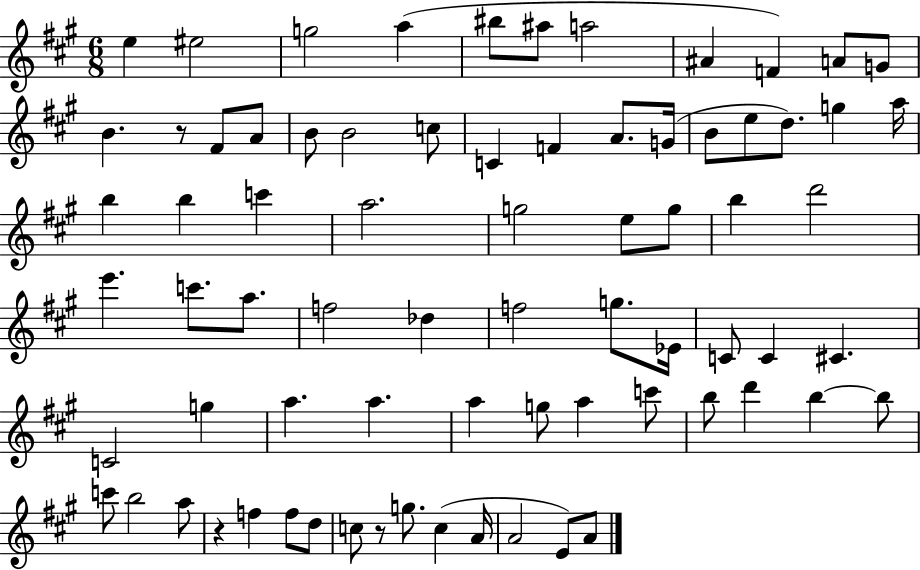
X:1
T:
M:6/8
L:1/8
K:A
e2 ^e4 | =g4 (a2 | ^b ^a =a4 | ^A2 =F2) =A =G |
B3 z F A | B B4 =c | =C2 =F2 A3/2 (=G/2 | B e d3/2) =g2 a/2 |
b2 b2 =c'2 | a6 | =g4 e =g | b2 d'4 |
e'3 =c'3/2 a3/2 | =f4 _d2 | =f4 =g3/2 _E/2 | =C =C2 ^C3 |
=C4 =g2 | a3 a3 | a2 =g a2 =c' | b d'2 b2- b |
=c' b4 a | z2 =f2 =f d | =c z =g3/2 (=c2 A/2 | A4 E) A |]